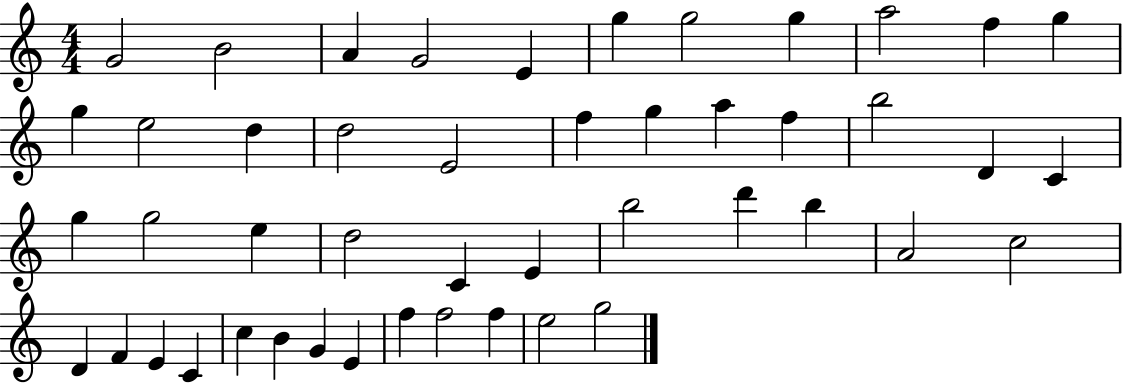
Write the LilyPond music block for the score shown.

{
  \clef treble
  \numericTimeSignature
  \time 4/4
  \key c \major
  g'2 b'2 | a'4 g'2 e'4 | g''4 g''2 g''4 | a''2 f''4 g''4 | \break g''4 e''2 d''4 | d''2 e'2 | f''4 g''4 a''4 f''4 | b''2 d'4 c'4 | \break g''4 g''2 e''4 | d''2 c'4 e'4 | b''2 d'''4 b''4 | a'2 c''2 | \break d'4 f'4 e'4 c'4 | c''4 b'4 g'4 e'4 | f''4 f''2 f''4 | e''2 g''2 | \break \bar "|."
}